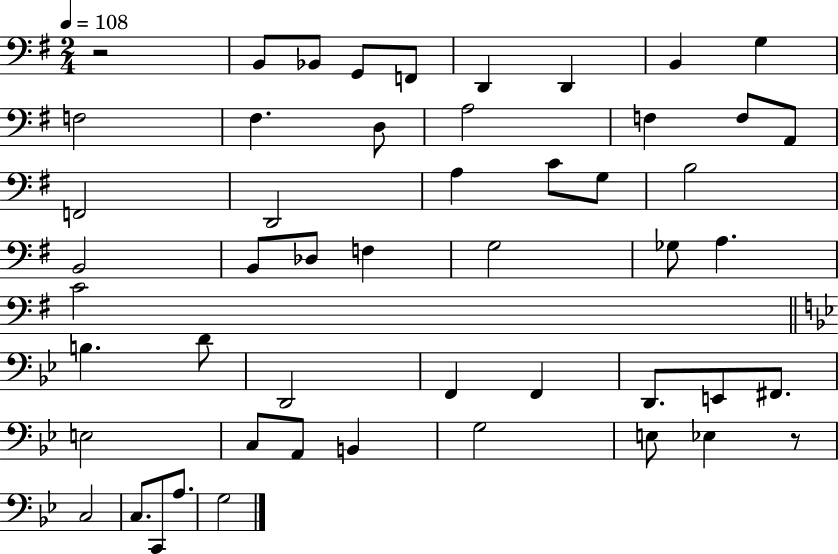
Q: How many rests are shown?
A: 2